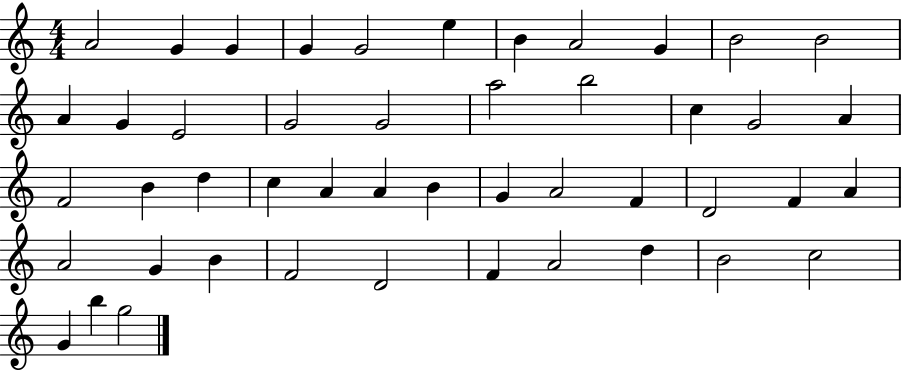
{
  \clef treble
  \numericTimeSignature
  \time 4/4
  \key c \major
  a'2 g'4 g'4 | g'4 g'2 e''4 | b'4 a'2 g'4 | b'2 b'2 | \break a'4 g'4 e'2 | g'2 g'2 | a''2 b''2 | c''4 g'2 a'4 | \break f'2 b'4 d''4 | c''4 a'4 a'4 b'4 | g'4 a'2 f'4 | d'2 f'4 a'4 | \break a'2 g'4 b'4 | f'2 d'2 | f'4 a'2 d''4 | b'2 c''2 | \break g'4 b''4 g''2 | \bar "|."
}